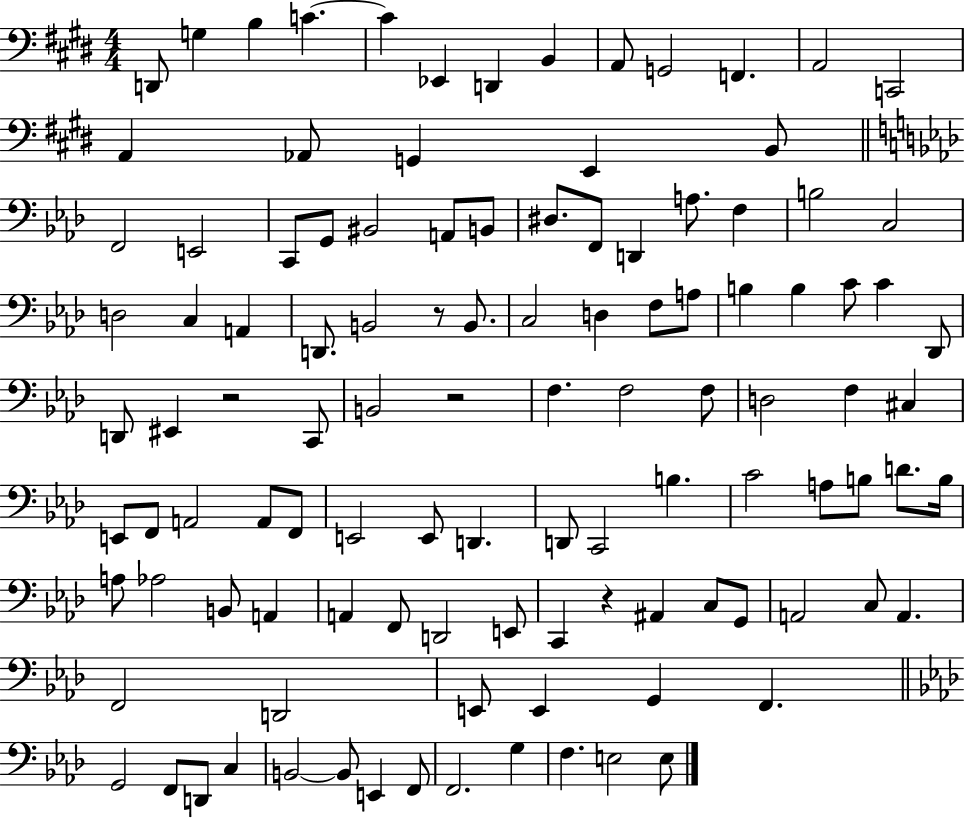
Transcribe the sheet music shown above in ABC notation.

X:1
T:
M:4/4
L:1/8
K:E clef=bass
=D,, =G,2 B,2 =C3- | =C2 _E,,2 =D,,2 B,,2 | A,, =G,,4 =F,,3 | A,,4 =C,,4 |
A,,2 _A,, =G,,2 E,,2 B,, ||
K:Ab clef=bass
F,,4 =E,,4 | C,, G,, ^B,,4 =A,, =B,, | ^D,3/2 F,, =D,,2 =A,3/2 F,2 | =B,4 C,4 |
=D,4 C,2 =A,,2 | =D,,3/2 =B,,4 z =B,,3/2 | C,4 =D,2 F, =A, | =B,2 =B,2 C C2 D,, |
=D,, ^E,,2 z4 C,, | =B,,4 z4 | F,3 F,4 F, | =D,4 F,2 ^C,2 |
=E,, F,, =A,,4 =A,, F,, | =E,,4 =E,, =D,,3 | =D,, C,,4 =B,3 | C4 =A, =B, =D3/2 =B,/2 |
=A, _A,4 =B,, =A,,2 | =A,,2 F,, =D,,4 =E,, | C,,2 z2 ^A,,2 C, G,, | =A,,4 C, =A,,3 |
F,,4 =D,,4 | =E,, =E,,2 G,,2 F,,3 ||
K:Fm clef=bass
G,,4 F,, =D,, C,2 | =B,,4- =B,, =E,,2 F,, | F,,6 G,2 | F,3 =E,4 =E, |]